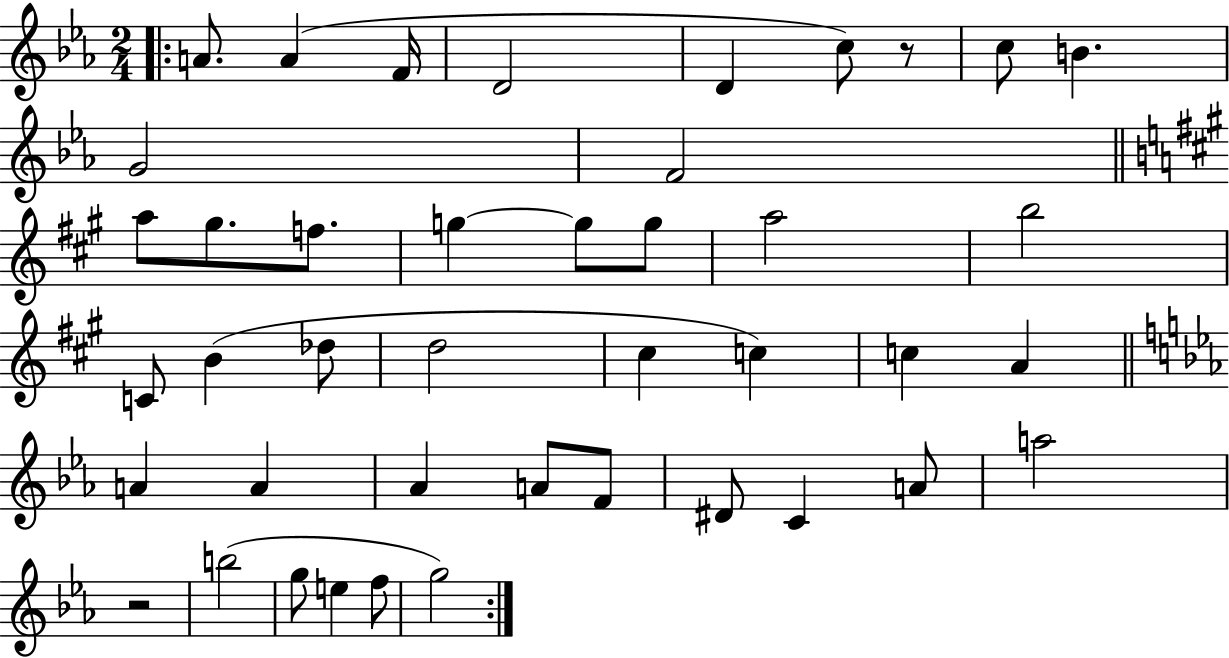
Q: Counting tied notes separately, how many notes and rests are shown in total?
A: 42